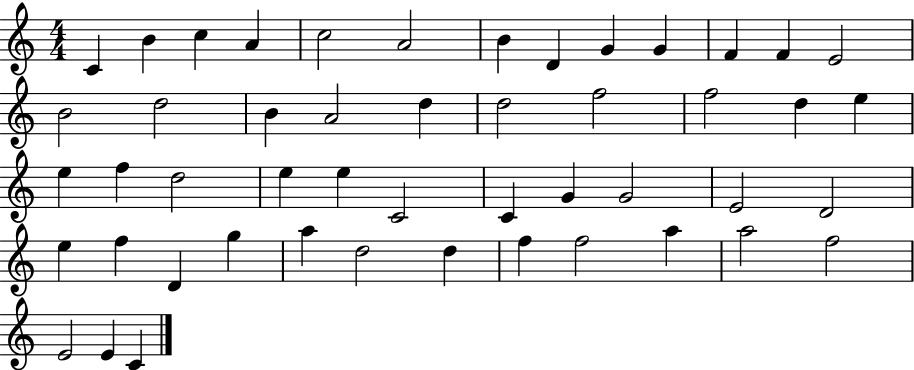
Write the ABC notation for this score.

X:1
T:
M:4/4
L:1/8
K:C
C2 B2 c2 A2 | c4 A4 | B2 D2 G2 G2 | F2 F2 E4 |
B4 d4 | B2 A4 d2 | d4 f4 | f4 d2 e2 |
e2 f2 d4 | e2 e2 C4 | C2 G2 G4 | E4 D4 |
e2 f2 D2 g2 | a2 d4 d2 | f2 f4 a2 | a4 f4 |
E4 E2 C2 |]